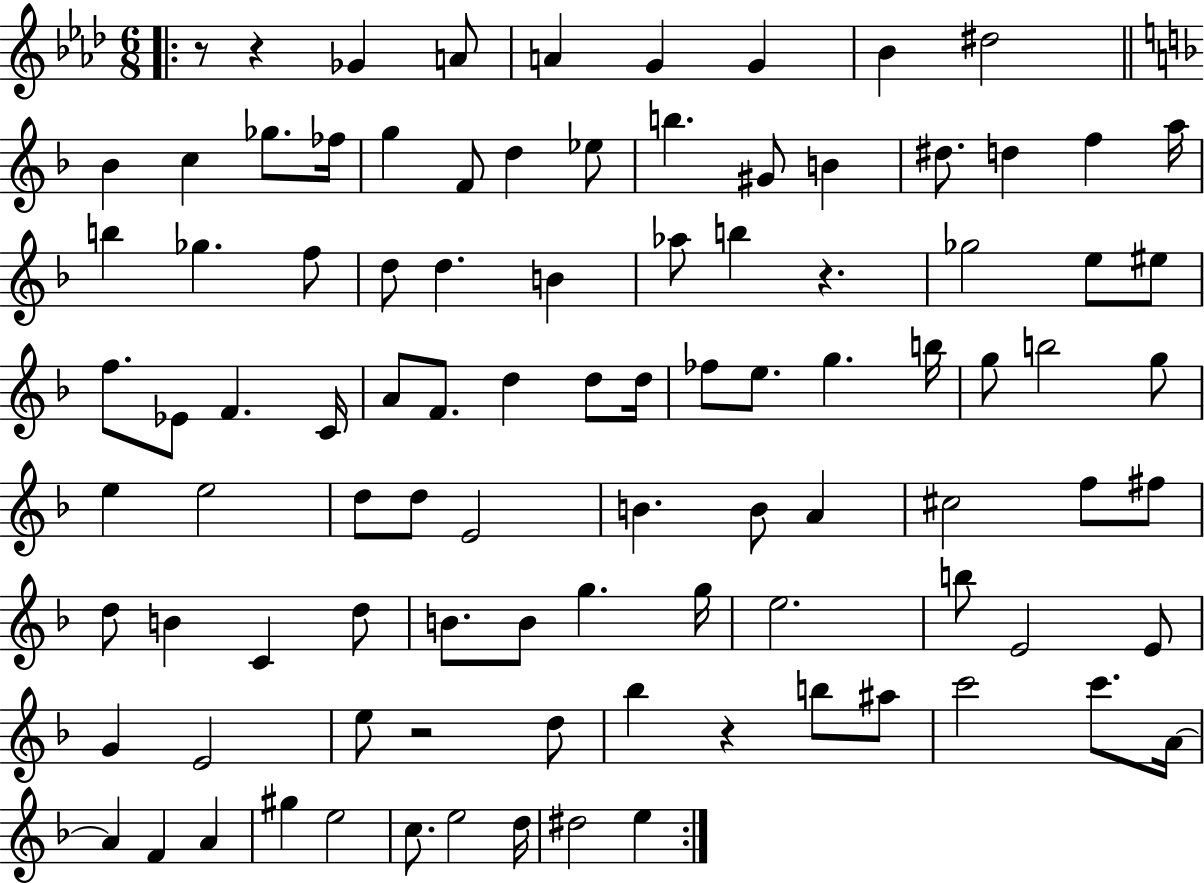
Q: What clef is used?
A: treble